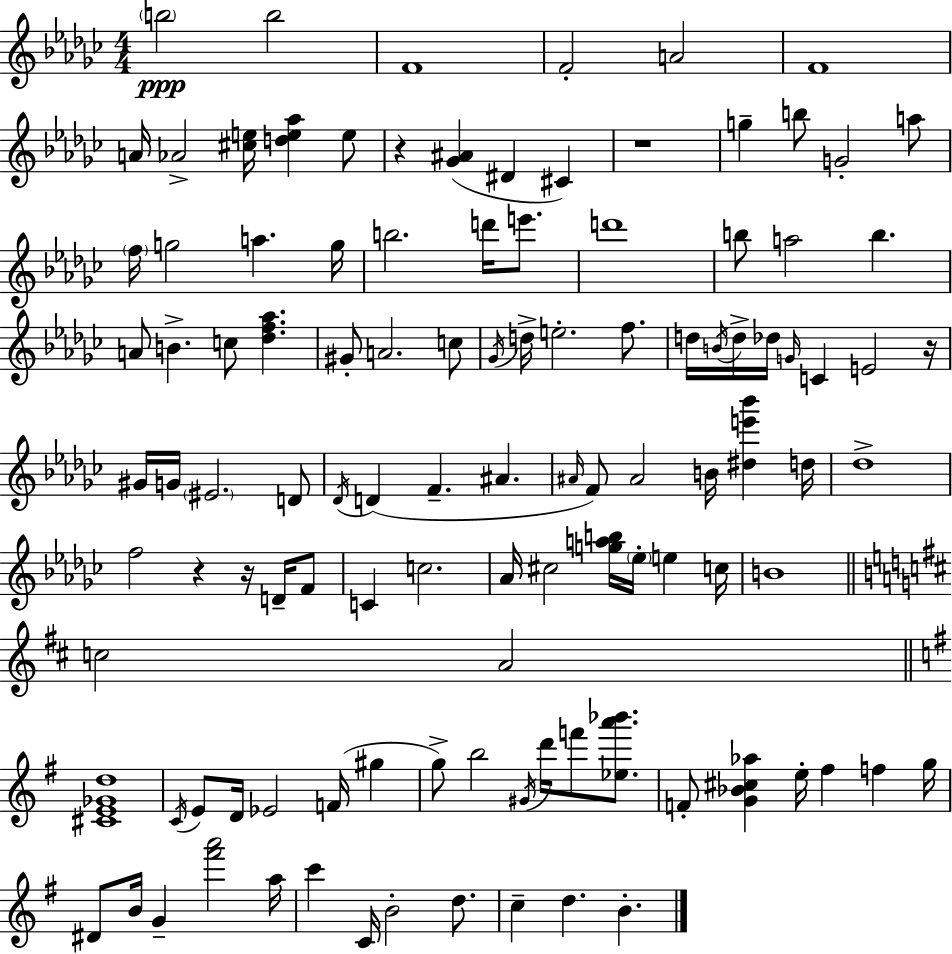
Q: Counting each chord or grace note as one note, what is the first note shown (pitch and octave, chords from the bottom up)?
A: B5